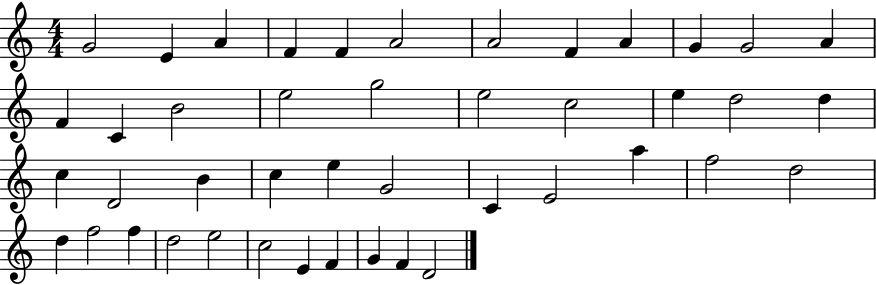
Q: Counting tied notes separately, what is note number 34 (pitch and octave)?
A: D5